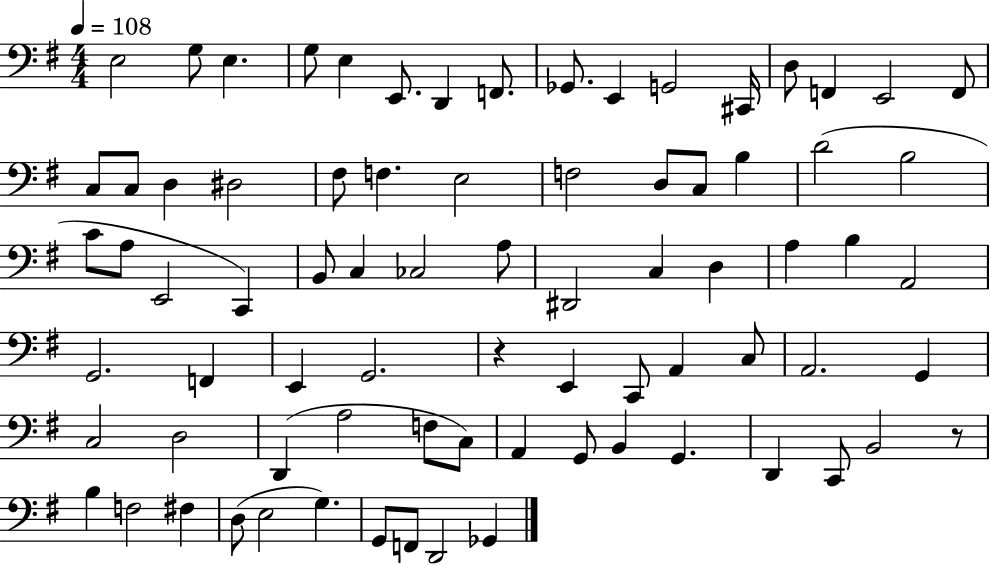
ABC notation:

X:1
T:
M:4/4
L:1/8
Q:1/4=108
K:G clef=bass
E,4 G, E,3 | G, E,2 E,,3/2 D,,2 =F,,3/2 | _G,,3/2 E,,2 =G,,4 ^C,,/2 | D, =F,,2 E,,4 =F,, |
C, C, D,2 ^D,4 | F, =F,3 E,4 | =F,4 D, C, B,2 | (D4 B,4 |
C A, E,,4 C,,2) | B,, C,2 _C,4 A, | ^D,,4 C,2 =D,2 | A,2 B,2 A,,4 |
G,,6 =F,,2 | E,,2 G,,6 | z2 E,,2 C,, A,,2 C, | A,,6 G,,2 |
C,4 D,4 | (D,,2 A,4 =F, C,) | A,,2 G,, B,,2 G,,3 | D,,2 C,, B,,4 z |
B,2 =F,4 ^F,2 | (D, E,4 G,3) | G,, =F,, D,,4 _G,,2 |]